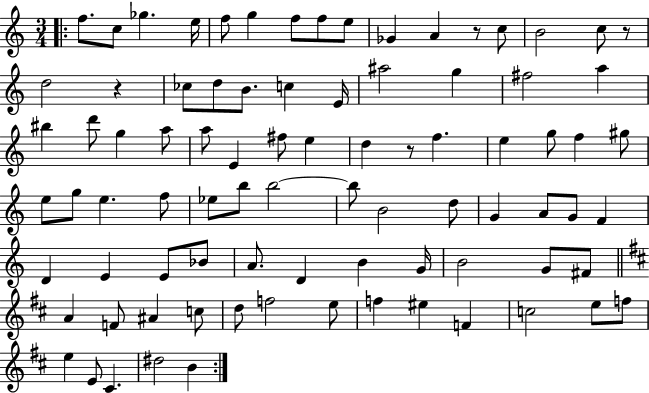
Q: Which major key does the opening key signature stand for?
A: C major